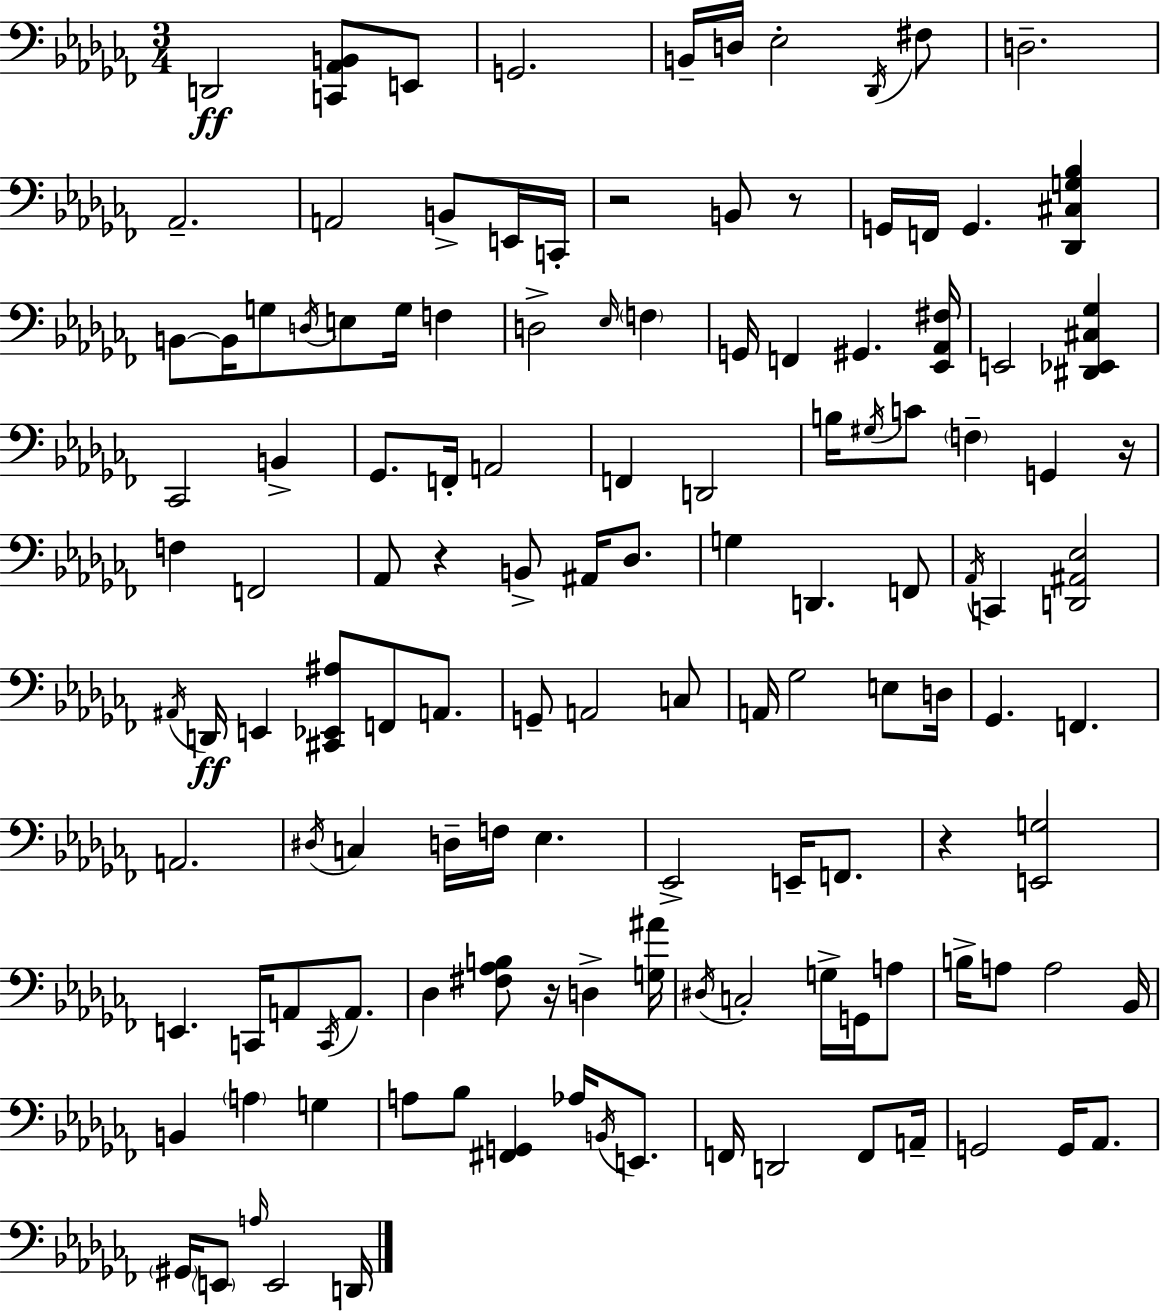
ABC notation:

X:1
T:
M:3/4
L:1/8
K:Abm clef=bass
!ff!=D,,4 [=C,,A,,=B,,] =E,, | =G,,6 | !tenuto!=B,,/2 =D,/2 .E,4 {/_D,,/2} ^F, | !tenuto!=D,6 |
!tenuto!A,,6 | =A,,4 !accent!=B,, =E,,/2 .=C,,/2 | z4 =B,, z | =G,,/2 =F,,/2 =G,,3 [D,,^C,=G,B,]2 |
=B,,- =B,,/2 =G, {/=D,/2} =E, =G,/2 =F,2 | !accent!=D,4 {E,/2} =F,2 | =G,,/2 =F,,2 ^G,,3 [E,,A,,^F,]/2 | =E,,4 [^D,,_E,,^C,G,]2 |
C,,4 !accent!=B,,2 | G,,3/2 .=F,,/2 =A,,4 | =F,,2 =D,,4 | =B,/2 {/^G,/2} =C !tenuto!=F,2 =G,,2 z/2 |
=F,2 =F,,4 | A,, z2 !accent!=B,, ^A,,/2 D,3/2 | =G,2 =D,,3 =F,, | {/A,,/2} =C,,2 [=D,,^A,,E,]4 |
{/^A,,/2} !ff!=D,,/2 =E,,2 [^C,,_E,,^A,] =F,, =A,,3/2 | !tenuto!=G,, =A,,4 =C, | =A,,/2 G,4 =E, =D,/2 | G,,3 =F,,3 |
=A,,6 | {/^D,/2} =C,2 !tenuto!=D,/2 =F,/2 E,3 | !accent!E,,4 !tenuto!=E,,/2 =F,,3/2 | z2 [=E,,=G,]4 |
=E,,3 =C,,/2 =A,, {/=C,,/2} =A,,3/2 | D,2 [^F,A,=B,] z/2 !accent!=D,2 [=G,^A]/2 | {/^D,/2} .=C,4 !accent!=G,/2 =G,,/2 =A, | !accent!=B,/2 =A, =A,4 _B,,/2 |
=B,,2 =A,2 =G,2 | =A, B, [^F,,=G,,]2 _A,/2 {/=B,,/2} =E,,3/2 | =F,,/2 =D,,4 =F,, !tenuto!=A,,/2 | =G,,4 =G,,/2 A,,3/2 |
^G,,/2 =E,, {=A,/2} =E,,4 =D,,/2 |]